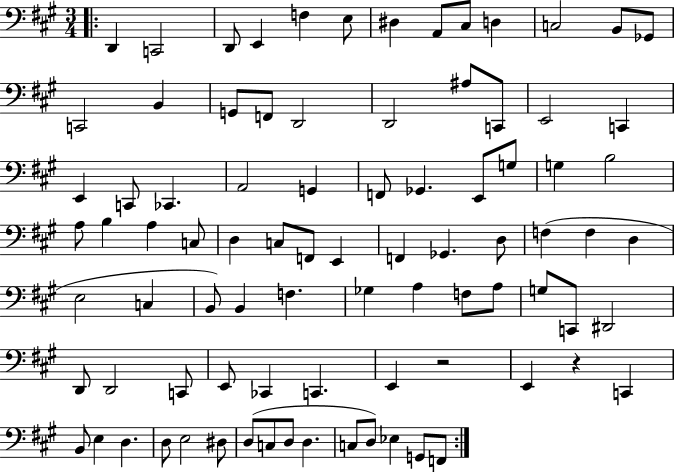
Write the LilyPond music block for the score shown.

{
  \clef bass
  \numericTimeSignature
  \time 3/4
  \key a \major
  \repeat volta 2 { \bar ".|:" d,4 c,2 | d,8 e,4 f4 e8 | dis4 a,8 cis8 d4 | c2 b,8 ges,8 | \break c,2 b,4 | g,8 f,8 d,2 | d,2 ais8 c,8 | e,2 c,4 | \break e,4 c,8 ces,4. | a,2 g,4 | f,8 ges,4. e,8 g8 | g4 b2 | \break a8 b4 a4 c8 | d4 c8 f,8 e,4 | f,4 ges,4. d8 | f4( f4 d4 | \break e2 c4 | b,8) b,4 f4. | ges4 a4 f8 a8 | g8 c,8 dis,2 | \break d,8 d,2 c,8 | e,8 ces,4 c,4. | e,4 r2 | e,4 r4 c,4 | \break b,8 e4 d4. | d8 e2 dis8 | d8( c8 d8 d4. | c8 d8) ees4 g,8 f,8 | \break }
}